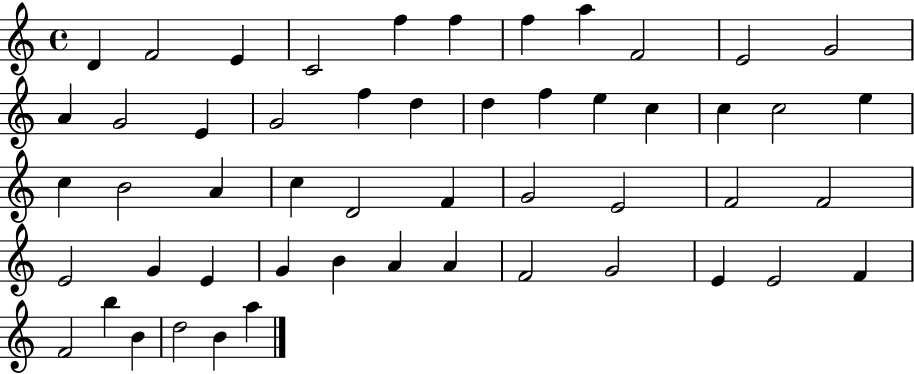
D4/q F4/h E4/q C4/h F5/q F5/q F5/q A5/q F4/h E4/h G4/h A4/q G4/h E4/q G4/h F5/q D5/q D5/q F5/q E5/q C5/q C5/q C5/h E5/q C5/q B4/h A4/q C5/q D4/h F4/q G4/h E4/h F4/h F4/h E4/h G4/q E4/q G4/q B4/q A4/q A4/q F4/h G4/h E4/q E4/h F4/q F4/h B5/q B4/q D5/h B4/q A5/q